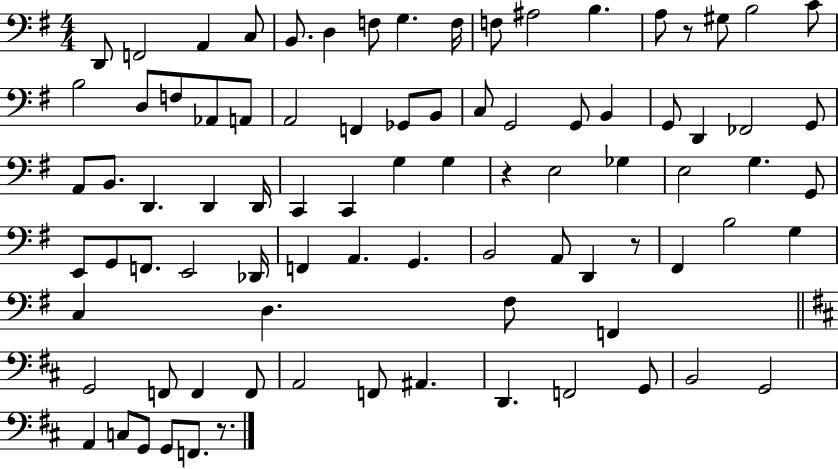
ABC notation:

X:1
T:
M:4/4
L:1/8
K:G clef=bass
D,, =F,,4 A,,2 C, | B,,3/2 D,2 =F, G,3 =F,/2 | =F, ^A,4 B,3 | A, z ^G, B,4 C |
B,4 D, =F, _A,, =A,, | A,,4 =F,,2 _G,, B,, | C, G,,4 G,, B,,2 | G,, D,,2 _F,,4 G,, |
A,, B,,3/2 D,,3 D,,2 D,,/2 | C,,2 C,,2 G,2 G,2 | z2 E,4 _G,2 | E,4 G,3 G,, |
E,, G,, =F,,3/2 E,,4 _D,,/2 | =F,,2 A,,3 G,,3 | B,,4 A,, D,,2 z | F,,2 B,4 G,2 |
C,2 D,3 F, =F,,2 ||
K:D clef=bass
G,,4 =F,, =F,,2 =F,, | A,,4 =F,, ^A,,3 | D,,3 =F,,4 G,, | B,,4 G,,4 |
A,,2 =C, G,, G,, =F,,3/2 z3/2 |]